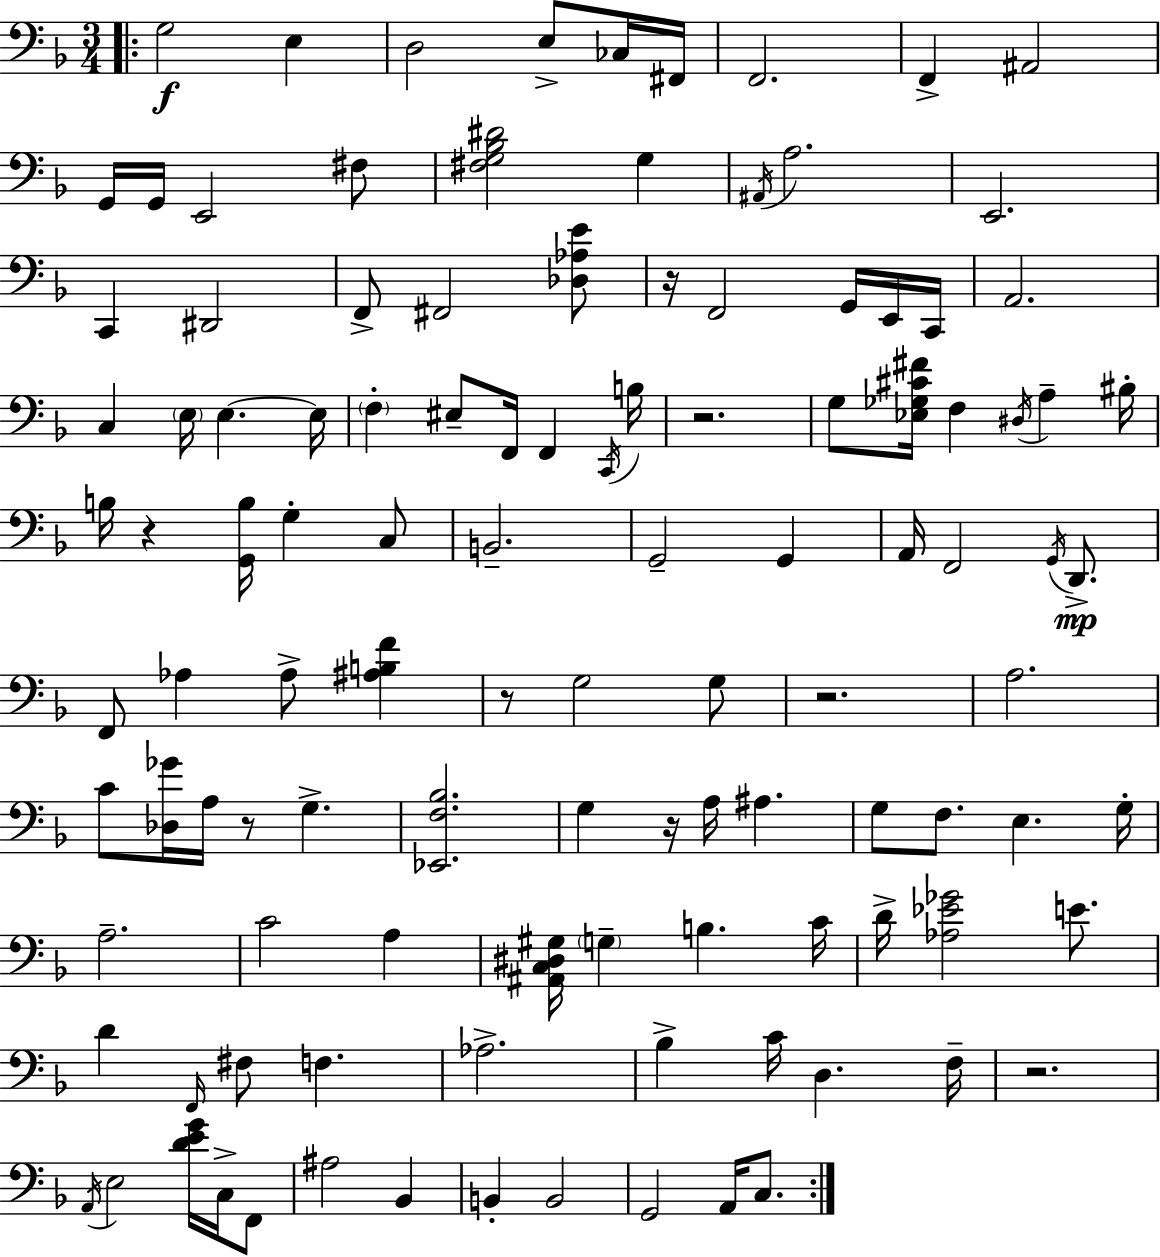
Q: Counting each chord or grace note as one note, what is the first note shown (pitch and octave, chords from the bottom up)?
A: G3